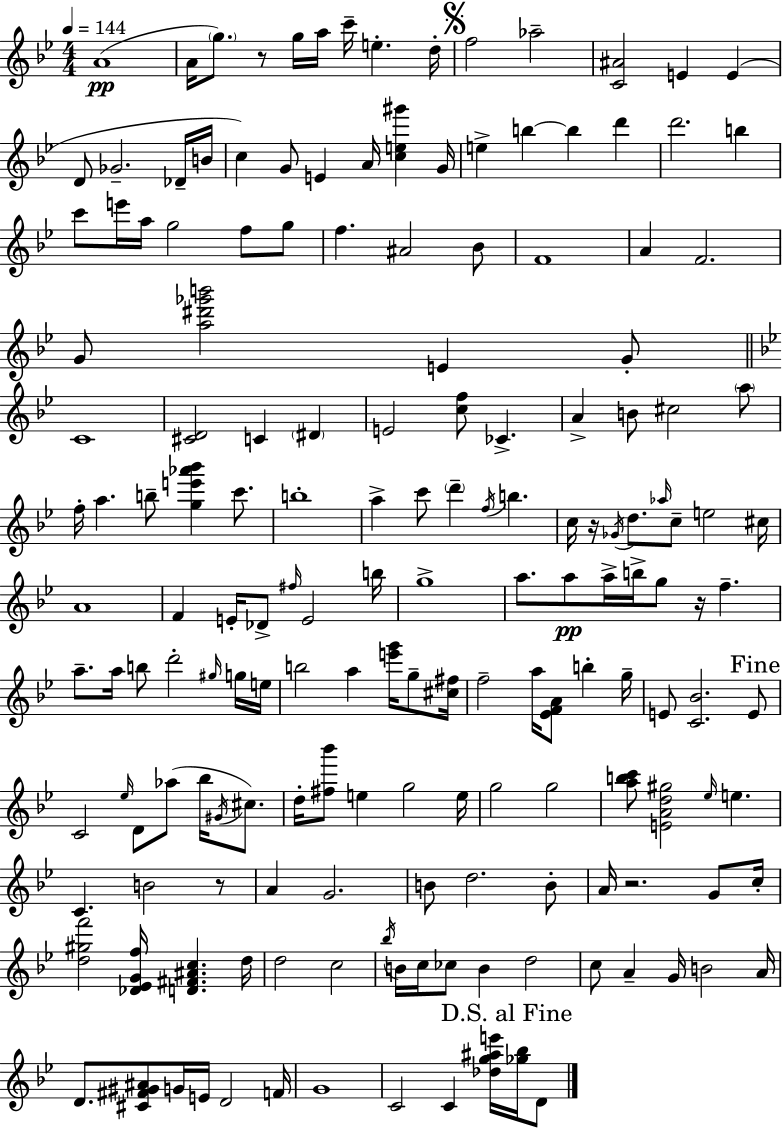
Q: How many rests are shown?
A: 5